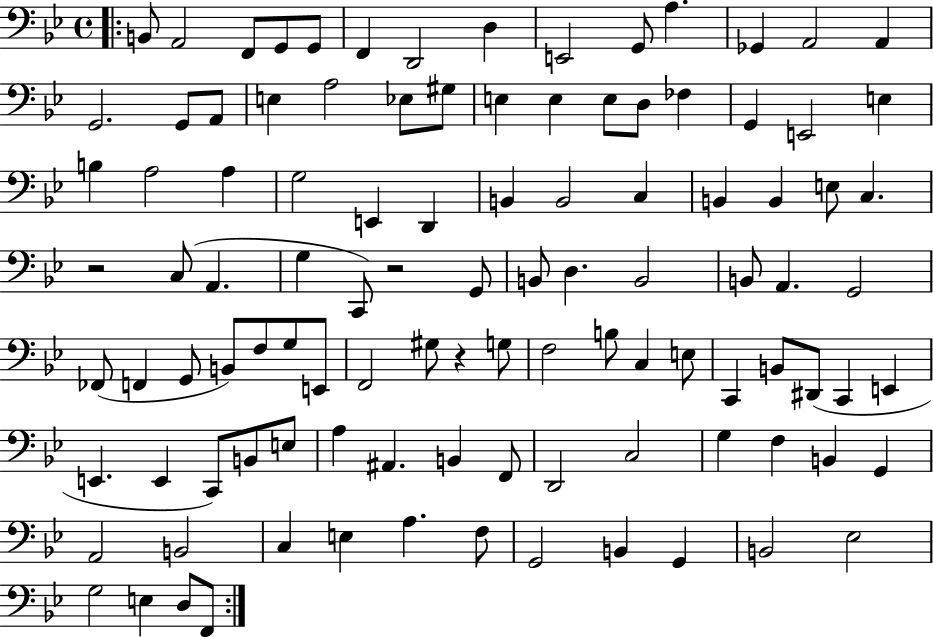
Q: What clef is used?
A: bass